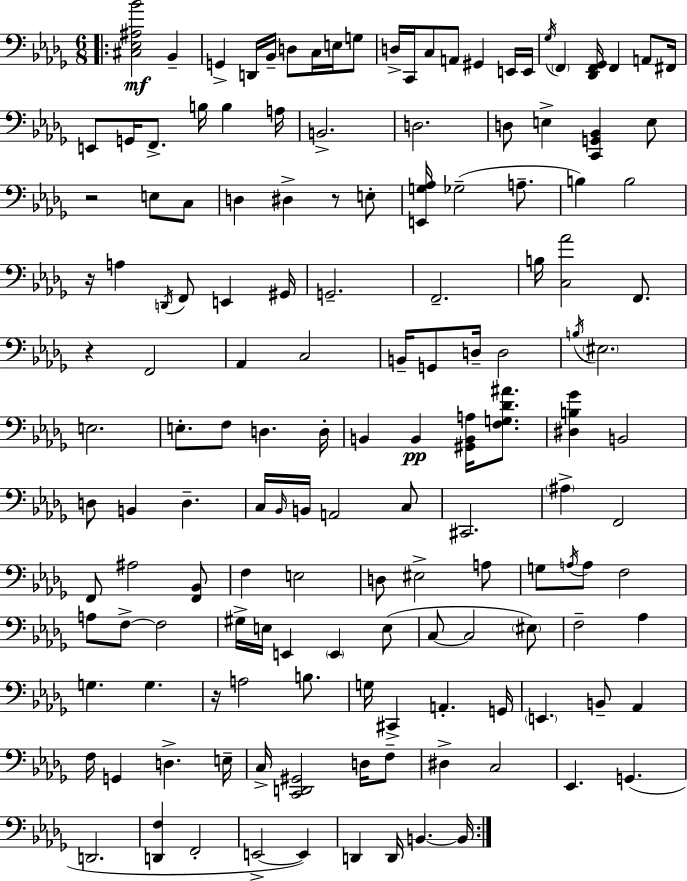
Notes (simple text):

[C#3,Eb3,A#3,Bb4]/h Bb2/q G2/q D2/s Bb2/s D3/e C3/s E3/s G3/e D3/s C2/s C3/e A2/e G#2/q E2/s E2/s {Gb3/s} F2/q [Db2,F2,Gb2]/s F2/q A2/e F#2/s E2/e G2/s F2/e. B3/s B3/q A3/s B2/h. D3/h. D3/e E3/q [C2,G2,Bb2]/q E3/e R/h E3/e C3/e D3/q D#3/q R/e E3/e [E2,G3,Ab3]/s Gb3/h A3/e. B3/q B3/h R/s A3/q {D2/s} F2/e E2/q G#2/s G2/h. F2/h. B3/s [C3,Ab4]/h F2/e. R/q F2/h Ab2/q C3/h B2/s G2/e D3/s D3/h {B3/s} E#3/h. E3/h. E3/e. F3/e D3/q. D3/s B2/q B2/q [G#2,B2,A3]/s [F3,G3,Db4,A#4]/e. [D#3,B3,Gb4]/q B2/h D3/e B2/q D3/q. C3/s {Bb2/s} B2/s A2/h C3/e C#2/h. A#3/q F2/h F2/e A#3/h [F2,Bb2]/e F3/q E3/h D3/e E#3/h A3/e G3/e {A3/s} A3/e F3/h A3/e F3/e F3/h G#3/s E3/s E2/q E2/q E3/e C3/e C3/h E#3/e F3/h Ab3/q G3/q. G3/q. R/s A3/h B3/e. G3/s C#2/q A2/q. G2/s E2/q. B2/e Ab2/q F3/s G2/q D3/q. E3/s C3/s [C2,D2,G#2]/h D3/s F3/e D#3/q C3/h Eb2/q. G2/q. D2/h. [D2,F3]/q F2/h E2/h E2/q D2/q D2/s B2/q. B2/s